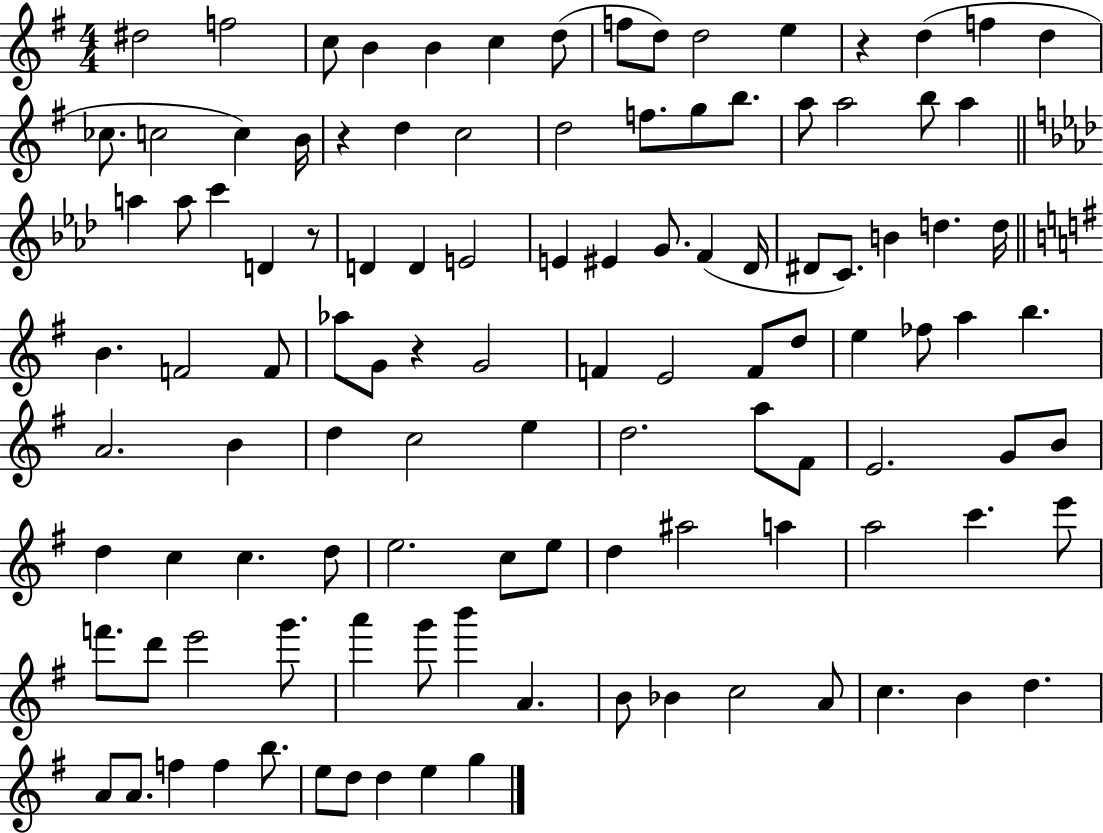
{
  \clef treble
  \numericTimeSignature
  \time 4/4
  \key g \major
  dis''2 f''2 | c''8 b'4 b'4 c''4 d''8( | f''8 d''8) d''2 e''4 | r4 d''4( f''4 d''4 | \break ces''8. c''2 c''4) b'16 | r4 d''4 c''2 | d''2 f''8. g''8 b''8. | a''8 a''2 b''8 a''4 | \break \bar "||" \break \key aes \major a''4 a''8 c'''4 d'4 r8 | d'4 d'4 e'2 | e'4 eis'4 g'8. f'4( des'16 | dis'8 c'8.) b'4 d''4. d''16 | \break \bar "||" \break \key g \major b'4. f'2 f'8 | aes''8 g'8 r4 g'2 | f'4 e'2 f'8 d''8 | e''4 fes''8 a''4 b''4. | \break a'2. b'4 | d''4 c''2 e''4 | d''2. a''8 fis'8 | e'2. g'8 b'8 | \break d''4 c''4 c''4. d''8 | e''2. c''8 e''8 | d''4 ais''2 a''4 | a''2 c'''4. e'''8 | \break f'''8. d'''8 e'''2 g'''8. | a'''4 g'''8 b'''4 a'4. | b'8 bes'4 c''2 a'8 | c''4. b'4 d''4. | \break a'8 a'8. f''4 f''4 b''8. | e''8 d''8 d''4 e''4 g''4 | \bar "|."
}